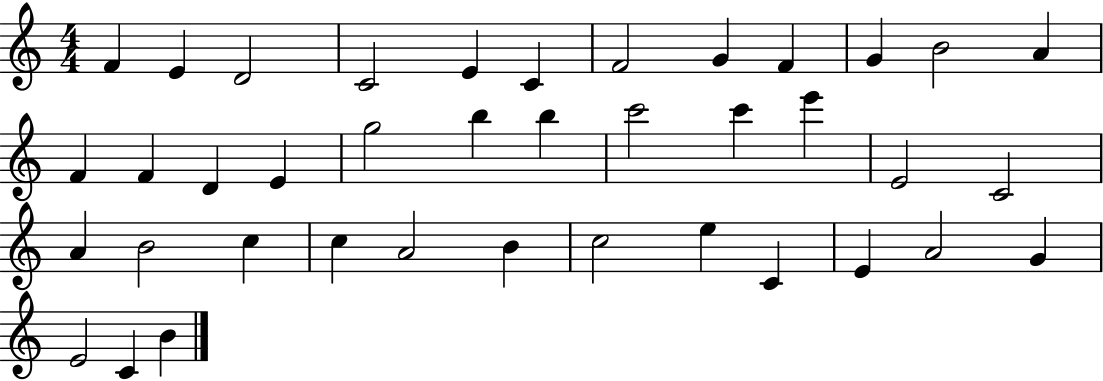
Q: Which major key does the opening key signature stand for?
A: C major